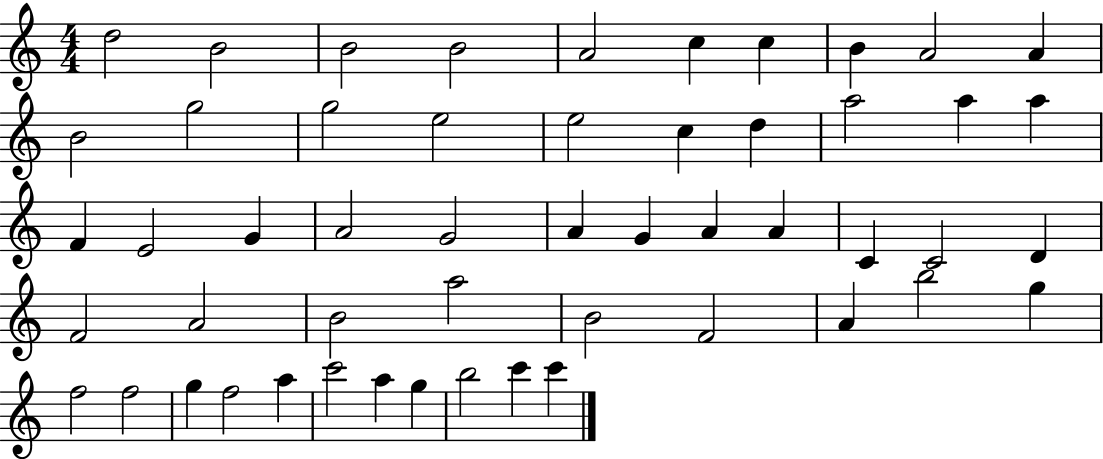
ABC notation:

X:1
T:
M:4/4
L:1/8
K:C
d4 B4 | B4 B4 | A4 c2 c2 | B2 A4 A2 |
B4 g4 | g4 e4 | e4 c2 d2 | a4 a2 a2 |
F2 E4 G2 | A4 G4 | A2 G2 A2 A2 | C2 C4 D2 |
F4 A4 | B4 a4 | B4 F4 | A2 b4 g2 |
f4 f4 | g2 f4 a2 | c'4 a2 g2 | b4 c'2 c'2 |]